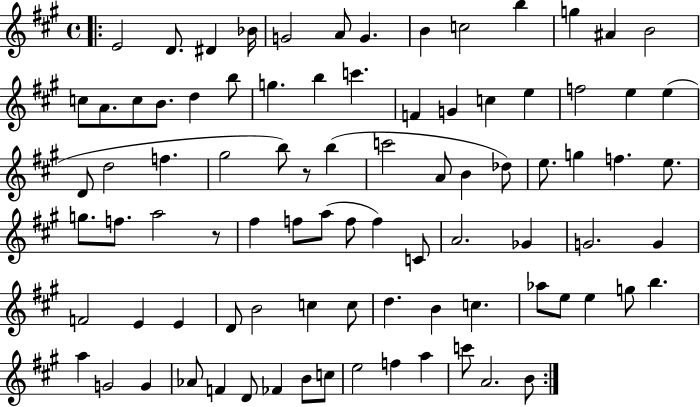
X:1
T:
M:C
L:1/8
K:A
|: E4 D3/2 ^D2 _B/2 | =G4 A =G3 | B2 =c4 b2 | =g2 ^A2 B4 |
=c A3/2 =c B3/2 d2 b | =g3 b2 =c'3 | =F2 =G2 =c2 e2 | =f4 e2 (e2 |
D d4 =f3 | g4 b) z (b2 | =c'4 A B2 _d) | e3/2 =g2 =f3 e3/2 |
=g3/2 =f3/2 a4 z | f2 =f (a =f =f2) =C | A6 _G2 | =G6 =G2 |
=F4 E2 E2 | D B4 =c2 =c | d3 B2 =c3 | _a e e2 =g b3 |
a2 =G4 =G2 | _A =F2 D _F2 B =c | e4 =f2 a2 | =c' A6 B :|